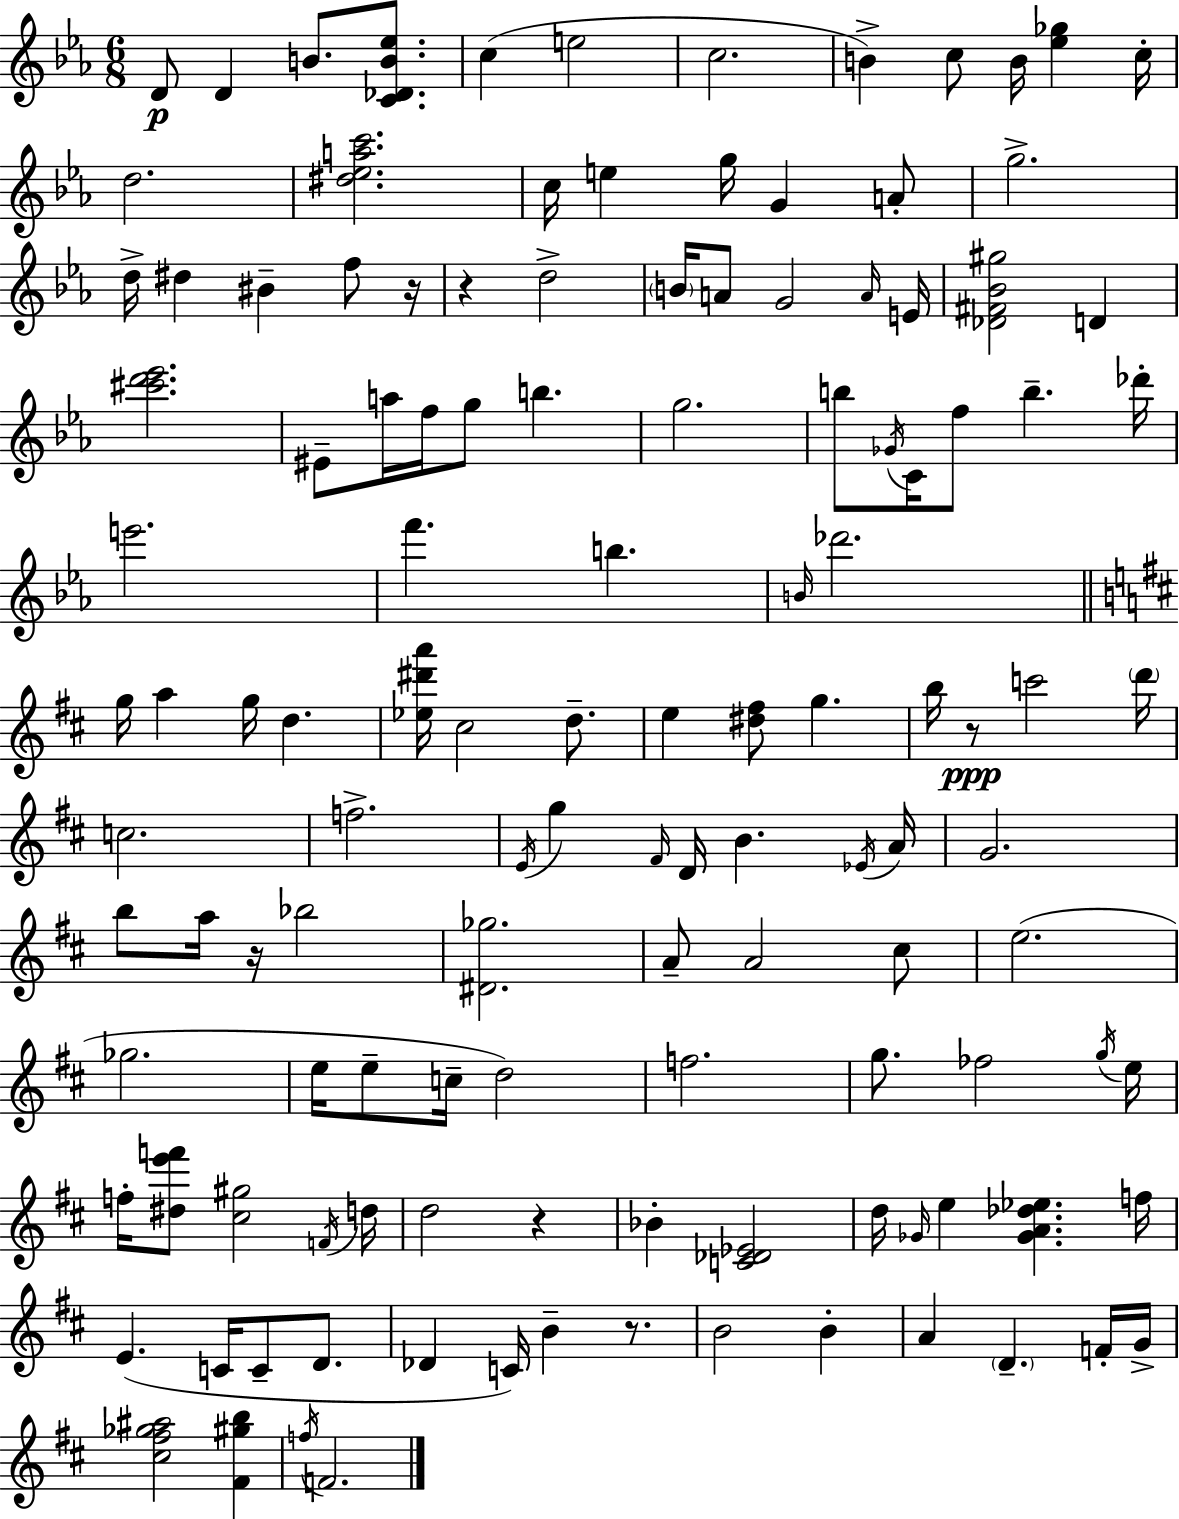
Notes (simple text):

D4/e D4/q B4/e. [C4,Db4,B4,Eb5]/e. C5/q E5/h C5/h. B4/q C5/e B4/s [Eb5,Gb5]/q C5/s D5/h. [D#5,Eb5,A5,C6]/h. C5/s E5/q G5/s G4/q A4/e G5/h. D5/s D#5/q B#4/q F5/e R/s R/q D5/h B4/s A4/e G4/h {A4/s} E4/s [Db4,F#4,Bb4,G#5]/h D4/q [C#6,D6,Eb6]/h. E#4/e A5/s F5/s G5/e B5/q. G5/h. B5/e {Gb4/s} C4/s F5/e B5/q. Db6/s E6/h. F6/q. B5/q. {B4/s} Db6/h. G5/s A5/q G5/s D5/q. [Eb5,D#6,A6]/s C#5/h D5/e. E5/q [D#5,F#5]/e G5/q. B5/s R/e C6/h D6/s C5/h. F5/h. {E4/s} G5/q {F#4/s} D4/s B4/q. {Eb4/s} A4/s G4/h. B5/e A5/s R/s Bb5/h [D#4,Gb5]/h. A4/e A4/h C#5/e E5/h. Gb5/h. E5/s E5/e C5/s D5/h F5/h. G5/e. Fb5/h {G5/s} E5/s F5/s [D#5,E6,F6]/e [C#5,G#5]/h {F4/s} D5/s D5/h R/q Bb4/q [C4,Db4,Eb4]/h D5/s {Gb4/s} E5/q [Gb4,A4,Db5,Eb5]/q. F5/s E4/q. C4/s C4/e D4/e. Db4/q C4/s B4/q R/e. B4/h B4/q A4/q D4/q. F4/s G4/s [C#5,F#5,Gb5,A#5]/h [F#4,G#5,B5]/q {F5/s} F4/h.